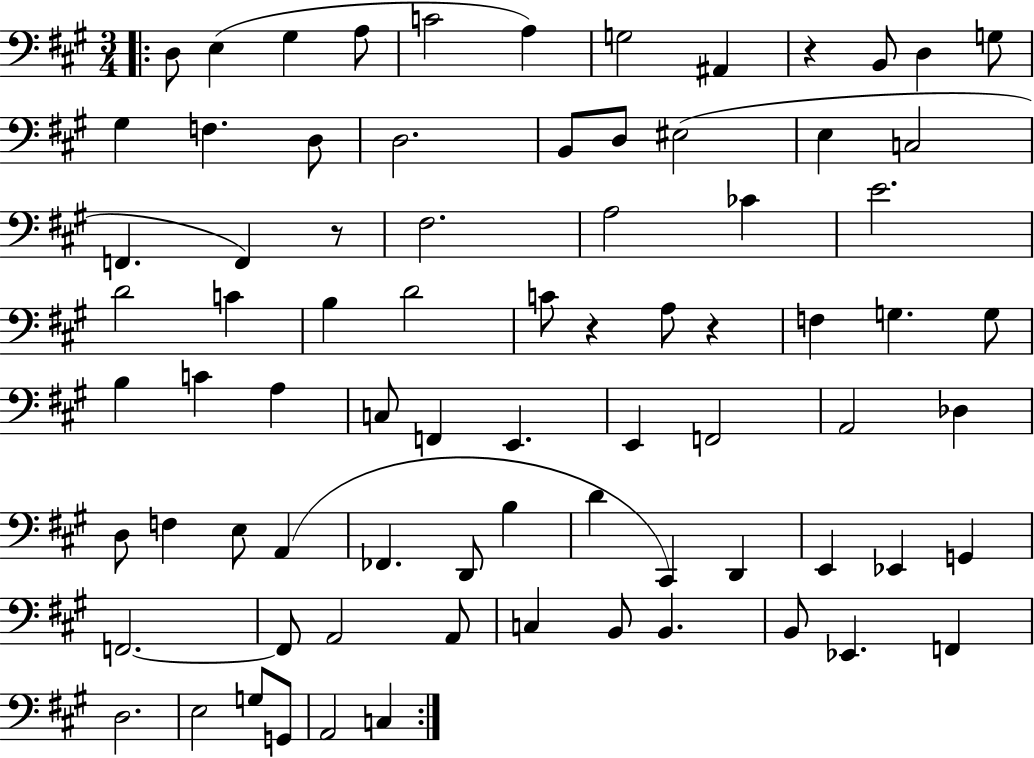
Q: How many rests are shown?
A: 4